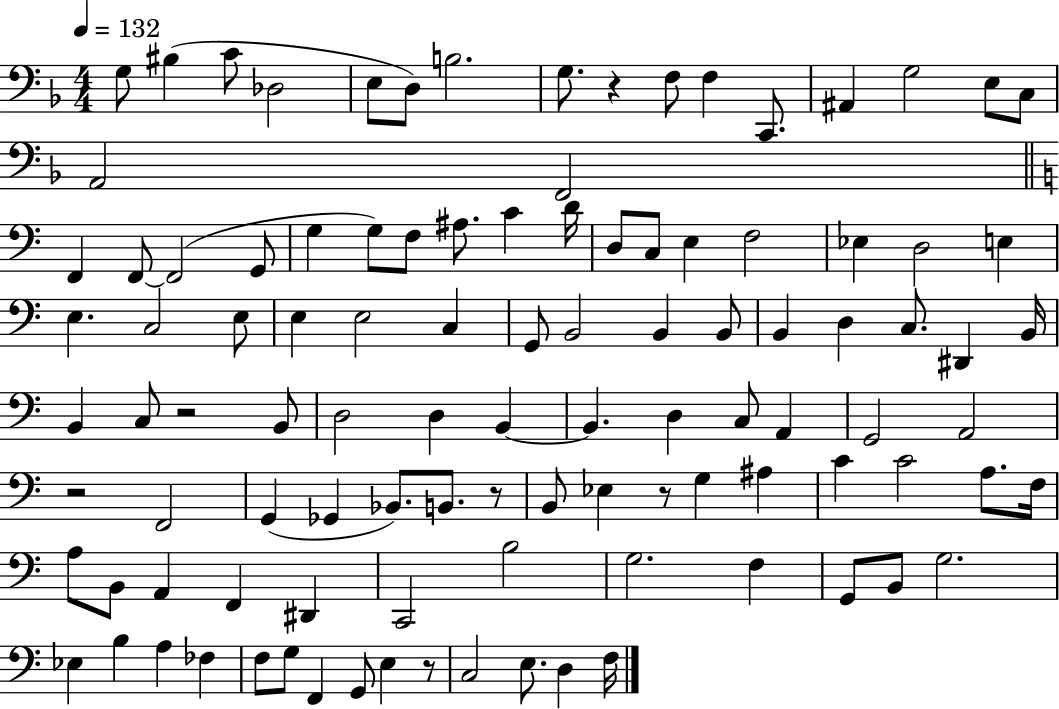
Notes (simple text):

G3/e B#3/q C4/e Db3/h E3/e D3/e B3/h. G3/e. R/q F3/e F3/q C2/e. A#2/q G3/h E3/e C3/e A2/h F2/h F2/q F2/e F2/h G2/e G3/q G3/e F3/e A#3/e. C4/q D4/s D3/e C3/e E3/q F3/h Eb3/q D3/h E3/q E3/q. C3/h E3/e E3/q E3/h C3/q G2/e B2/h B2/q B2/e B2/q D3/q C3/e. D#2/q B2/s B2/q C3/e R/h B2/e D3/h D3/q B2/q B2/q. D3/q C3/e A2/q G2/h A2/h R/h F2/h G2/q Gb2/q Bb2/e. B2/e. R/e B2/e Eb3/q R/e G3/q A#3/q C4/q C4/h A3/e. F3/s A3/e B2/e A2/q F2/q D#2/q C2/h B3/h G3/h. F3/q G2/e B2/e G3/h. Eb3/q B3/q A3/q Fb3/q F3/e G3/e F2/q G2/e E3/q R/e C3/h E3/e. D3/q F3/s